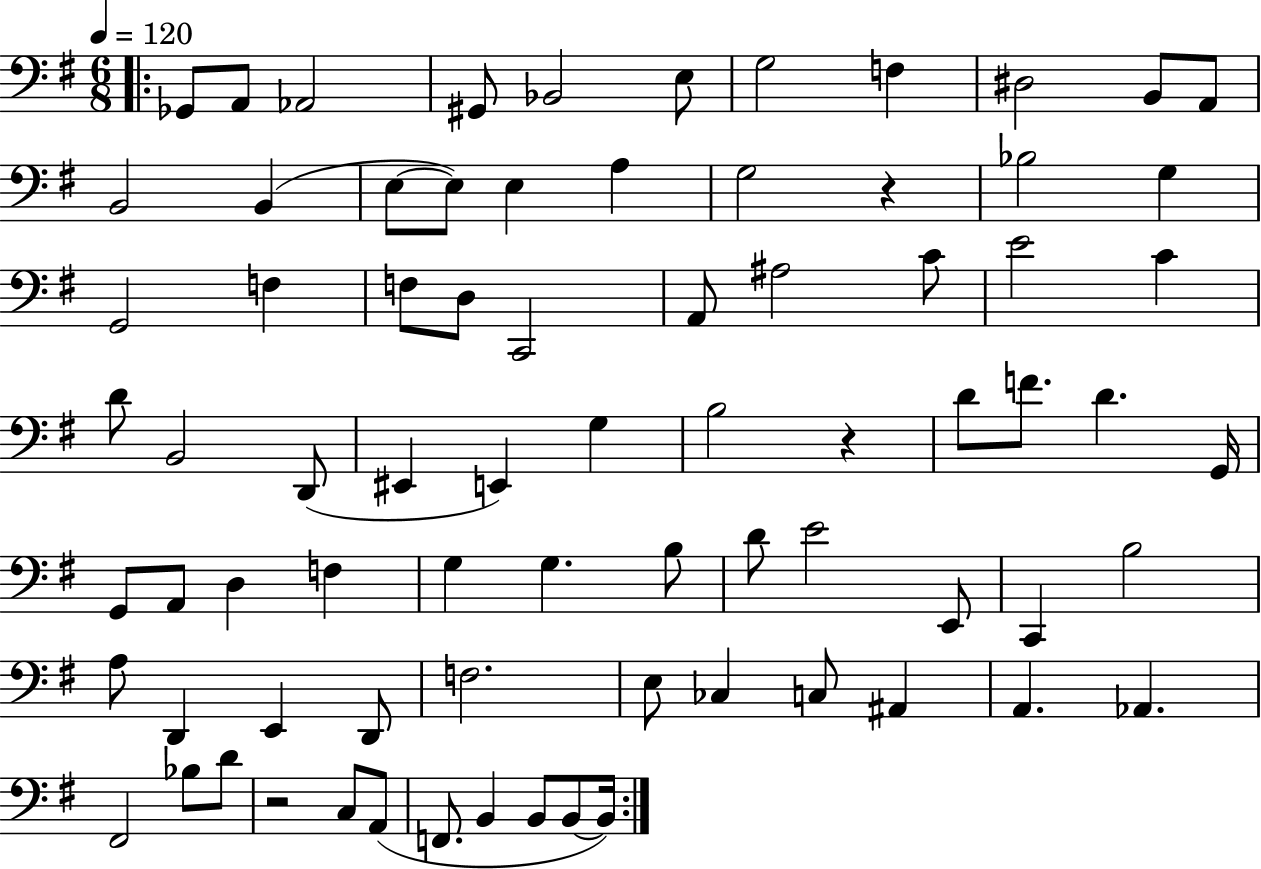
{
  \clef bass
  \numericTimeSignature
  \time 6/8
  \key g \major
  \tempo 4 = 120
  \repeat volta 2 { \bar ".|:" ges,8 a,8 aes,2 | gis,8 bes,2 e8 | g2 f4 | dis2 b,8 a,8 | \break b,2 b,4( | e8~ e8) e4 a4 | g2 r4 | bes2 g4 | \break g,2 f4 | f8 d8 c,2 | a,8 ais2 c'8 | e'2 c'4 | \break d'8 b,2 d,8( | eis,4 e,4) g4 | b2 r4 | d'8 f'8. d'4. g,16 | \break g,8 a,8 d4 f4 | g4 g4. b8 | d'8 e'2 e,8 | c,4 b2 | \break a8 d,4 e,4 d,8 | f2. | e8 ces4 c8 ais,4 | a,4. aes,4. | \break fis,2 bes8 d'8 | r2 c8 a,8( | f,8. b,4 b,8 b,8~ b,16) | }
}